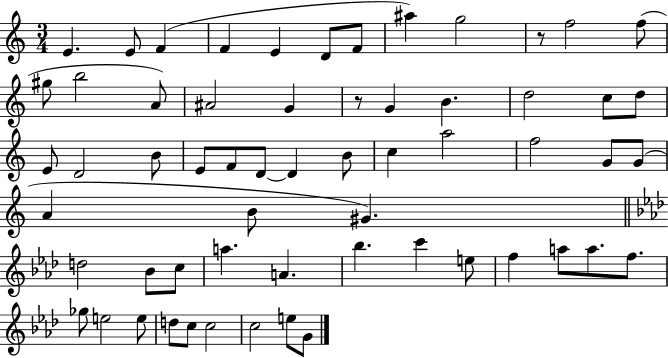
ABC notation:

X:1
T:
M:3/4
L:1/8
K:C
E3 E (F2 | F2 E2 D F | ^a2) g4 | z f4 (f |
^g b4 A) | ^A4 G2 | z G2 B3 | d4 c d |
E D4 B | E F D- D2 B | c2 a4 | f4 G (G |
A2 B ^G3) ||
K:Ab
=d4 B c | =a3 =A3 | b3 c'2 =e | f2 =a =a3/2 f3/2 |
_g =e4 =e | =d c c4 | c4 =e G |]